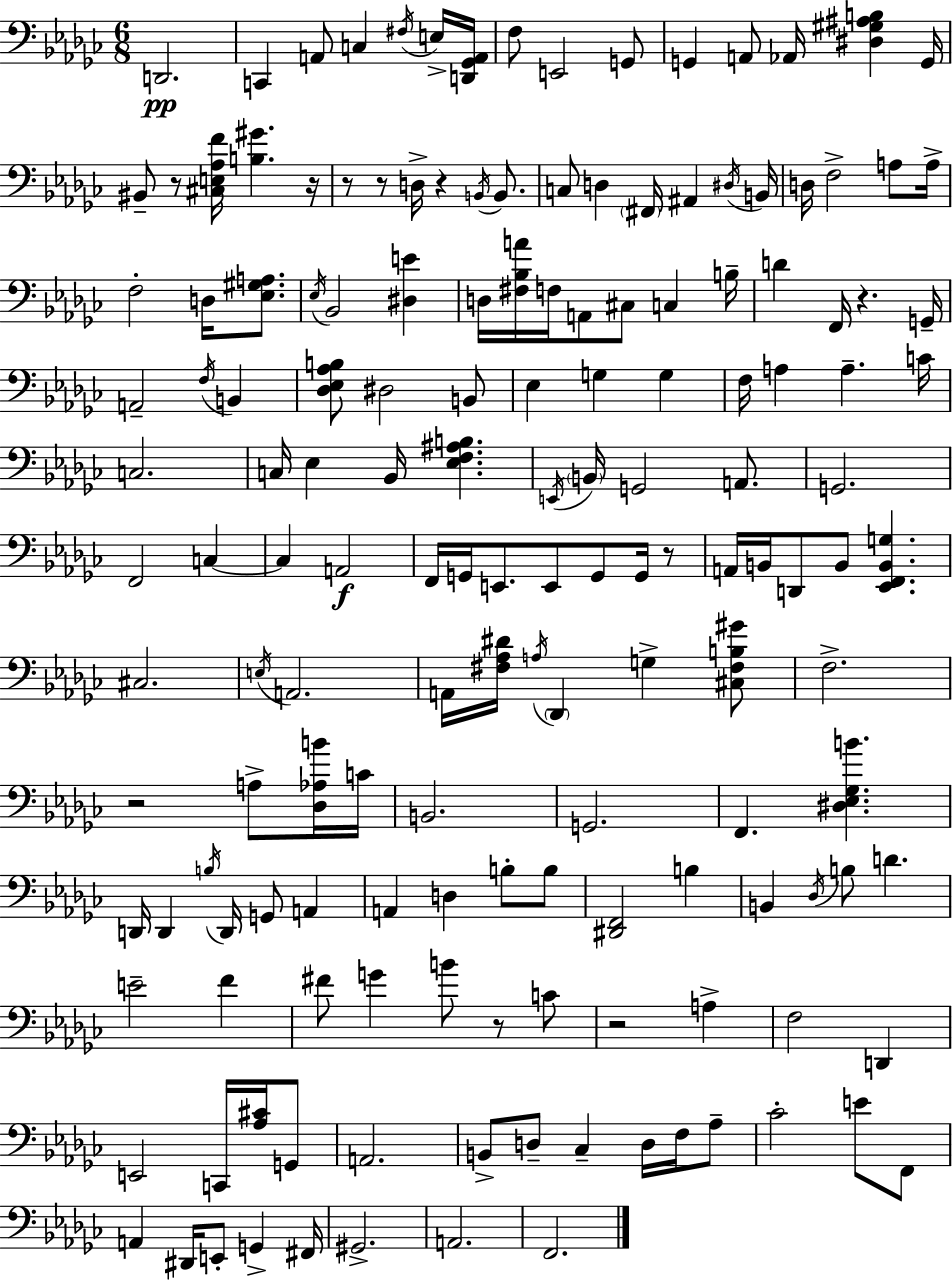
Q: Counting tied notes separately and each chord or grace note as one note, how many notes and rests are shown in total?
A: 159